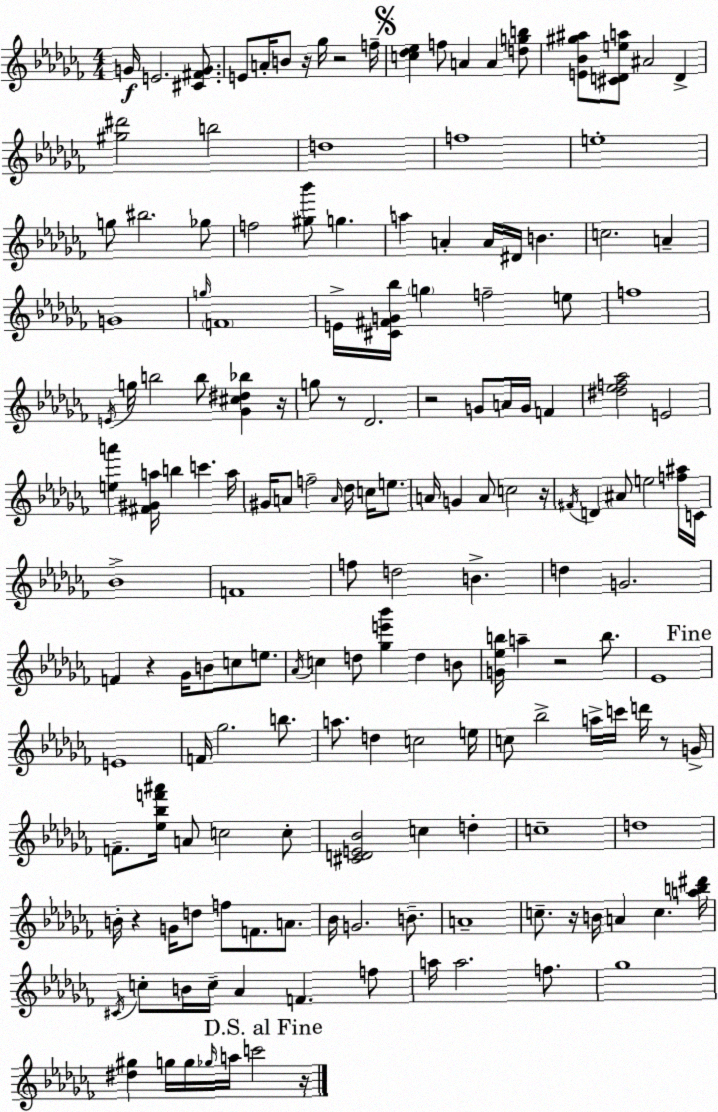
X:1
T:
M:4/4
L:1/8
K:Abm
!f!=G/2 =E6 [^C^F=G]3/2 | =E .=A/2 =B z/2 g/2 z4 !tenuto!=f/2 !segno!| [=cde]2 =f =A2 =A2 [=d=g=b] | [=EB^g^a] [^C=D=e=a] ^A4 !accent!=D2 |
[^g^d']4 =b4 | =d8 | =f8 | .=e8 |
=g ^b6 _g | =f4 [^gb'] =g3 | =a2 .=A2 =A/2 ^D/2 =B3 | =c6 !tenuto!=A2 |
=G8 | {=g/2} =F8 | !accent!=E/2 [^C^F=Gb]/2 =g2 !tenuto!=f4 =e | =f8 |
{/=E/2} =g/2 =b4 =b [_G^c^d_b]2 z/2 | =g z D6 | z4 =G =A/2 =G/2 =F2 | [^de=fa]4 =E4 |
[=e=a']2 [^F^G=a]/2 =b2 =c'3 =a/2 | ^G/2 =A !tenuto!=f4 {=A/2} d/2 =c/2 =e3/2 | =A/2 =G2 =A =c4 z/2 | {/^F/2} =D2 ^A =e4 [=f^a]/2 =C/2 |
!accent!B8 | =F8 | =f =d4 !accent!=B3 | =d2 =G6 |
=F2 z2 G/2 =B =c =e3/2 | {/A/2} =c2 =d [g=e'b']2 =d2 =B | [=Ge=b]/2 !tenuto!=a2 z4 =b3/2 | E8 "^Fine"|
=E8 | =F/2 g6 =b3/2 | =a3/2 =d2 =c4 =e/2 | =c !accent!b4 !accent!=a/2 =c'/2 =d'/2 z !accent!=G/2 |
!tenuto!=F3/2 [eb=f'^a']/2 =A =c4 .=c | [^C=D=EB]4 =c2 .=d2 | !tenuto!=c8 | =d8 |
.=B/2 z2 =G/2 =d =f =F3/2 =A3/2 | B/2 =G6 !tenuto!=B3/2 | !tenuto!=A8 | !tenuto!=c3/2 z/2 =B/2 =A2 =c3 [=a=b^d']/2 |
{/^C/2} .=c =B/2 !tenuto!=c/2 A2 =F3 =f | =a/2 =a6 =f3/2 | g8 | [^d^g]2 =g/2 =g/2 {_g/2} =a/2 =c'4 z/2 "^D.S. al Fine"|]